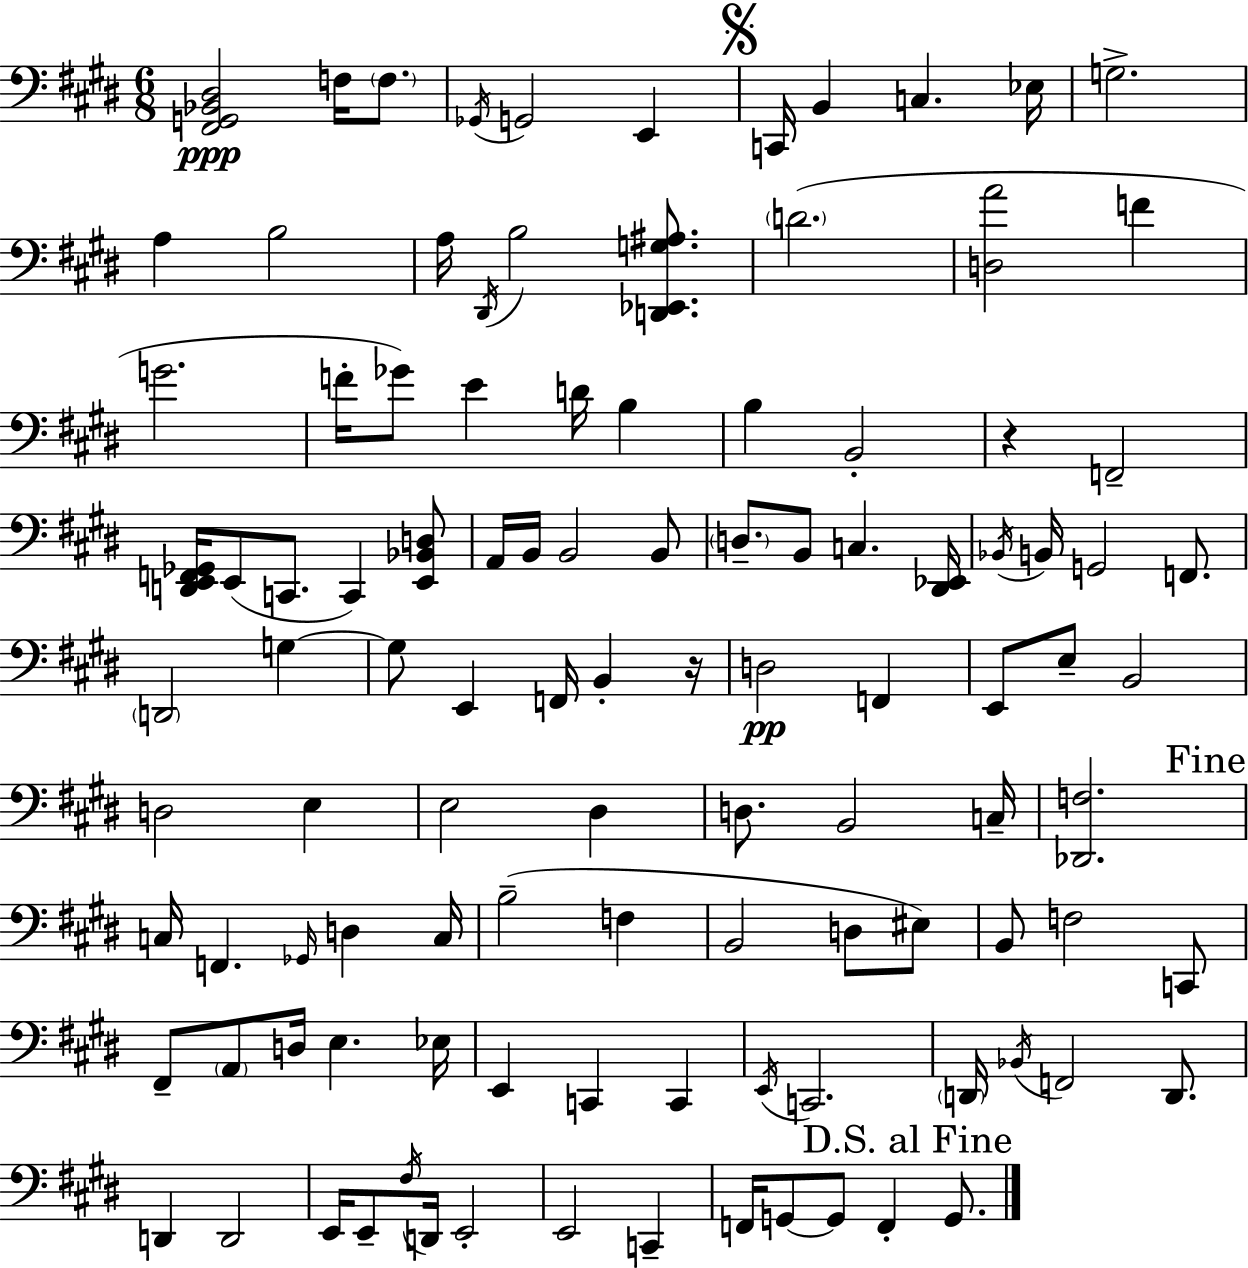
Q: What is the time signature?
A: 6/8